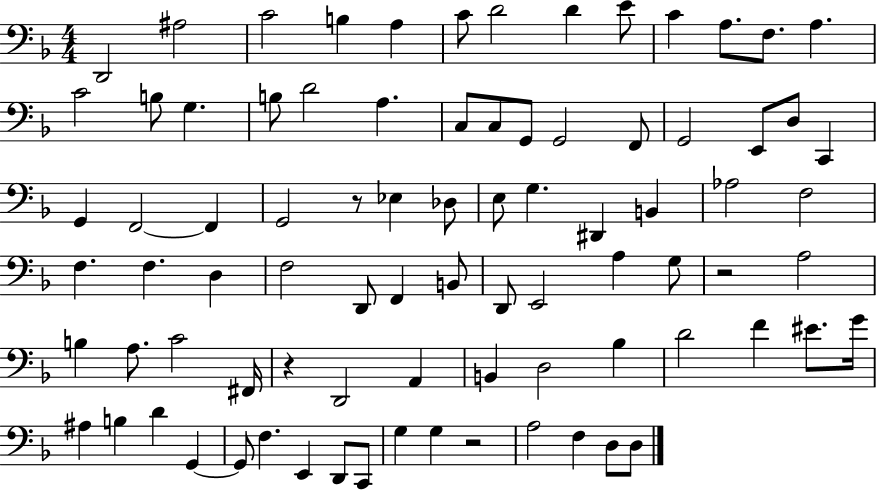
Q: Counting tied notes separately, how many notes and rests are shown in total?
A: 84